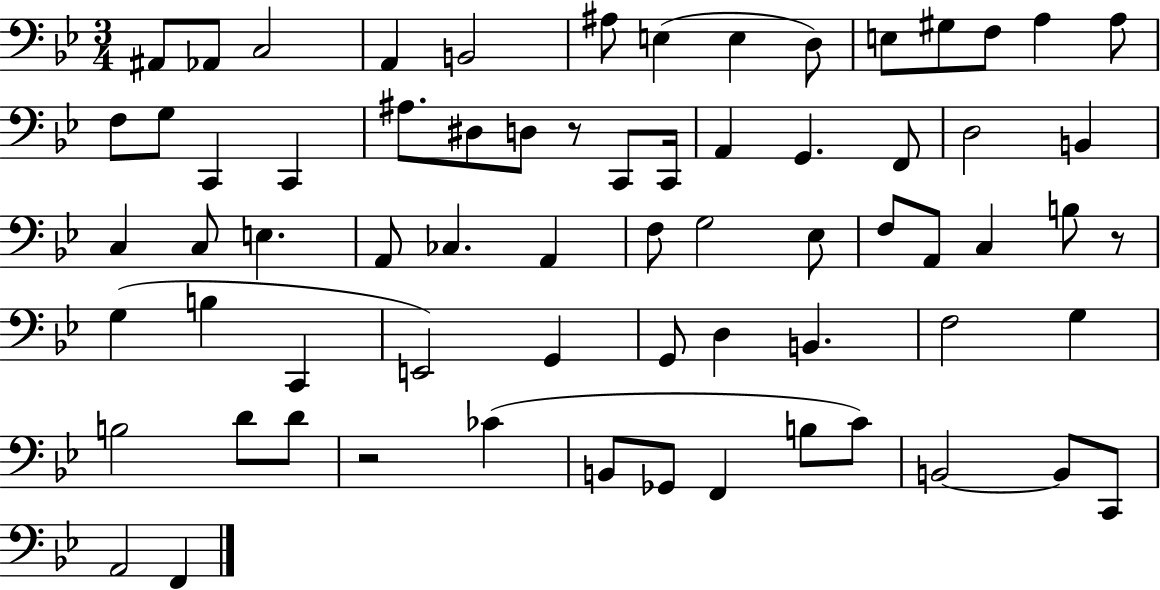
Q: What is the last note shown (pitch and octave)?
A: F2